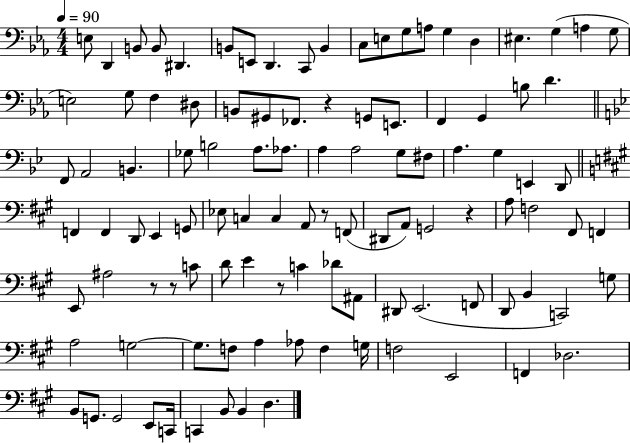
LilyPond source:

{
  \clef bass
  \numericTimeSignature
  \time 4/4
  \key ees \major
  \tempo 4 = 90
  e8 d,4 b,8 b,8 dis,4. | b,8 e,8 d,4. c,8 b,4 | c8 e8 g8 a8 g4 d4 | eis4. g4( a4 g8 | \break e2) g8 f4 dis8 | b,8 gis,8 fes,8. r4 g,8 e,8. | f,4 g,4 b8 d'4. | \bar "||" \break \key bes \major f,8 a,2 b,4. | ges8 b2 a8. aes8. | a4 a2 g8 fis8 | a4. g4 e,4 d,8 | \break \bar "||" \break \key a \major f,4 f,4 d,8 e,4 g,8 | ees8 c4 c4 a,8 r8 f,8( | dis,8 a,8) g,2 r4 | a8 f2 fis,8 f,4 | \break e,8 ais2 r8 r8 c'8 | d'8 e'4 r8 c'4 des'8 ais,8 | dis,8 e,2.( f,8 | d,8 b,4 c,2) g8 | \break a2 g2~ | g8. f8 a4 aes8 f4 g16 | f2 e,2 | f,4 des2. | \break b,8 g,8. g,2 e,8 c,16 | c,4 b,8 b,4 d4. | \bar "|."
}